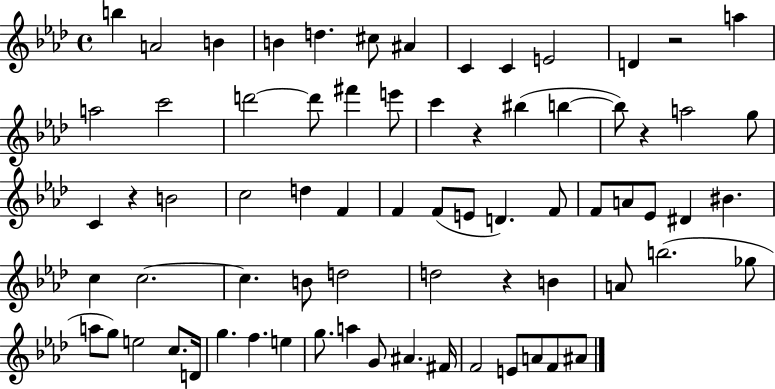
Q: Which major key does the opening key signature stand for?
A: Ab major